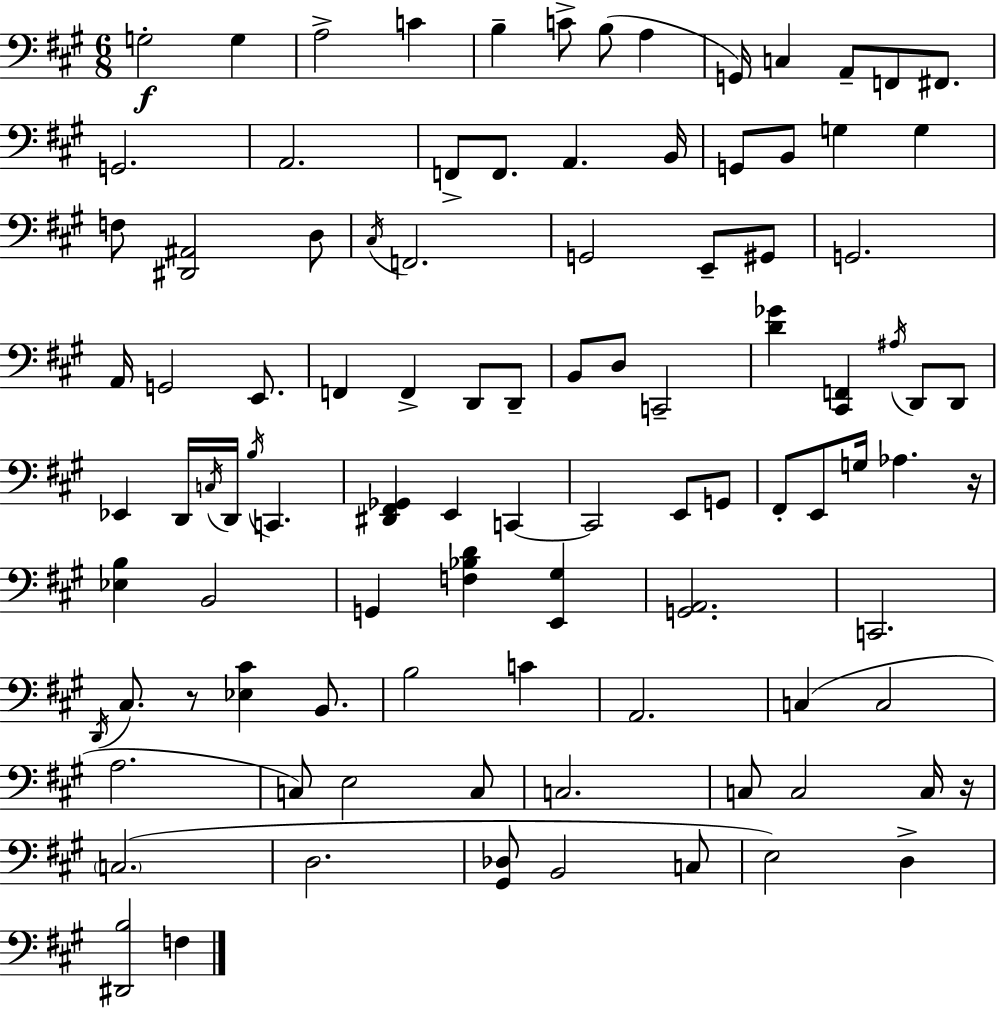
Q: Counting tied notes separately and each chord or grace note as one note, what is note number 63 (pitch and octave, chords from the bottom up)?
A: Ab3